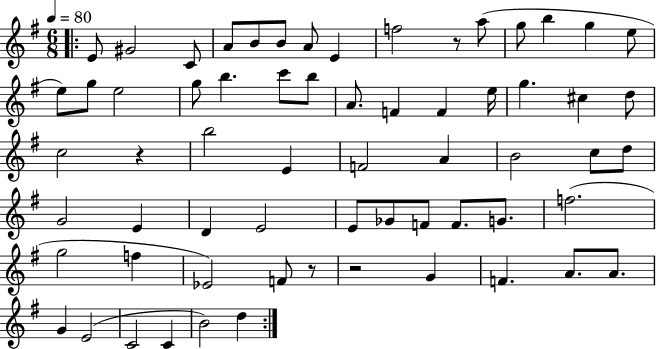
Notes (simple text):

E4/e G#4/h C4/e A4/e B4/e B4/e A4/e E4/q F5/h R/e A5/e G5/e B5/q G5/q E5/e E5/e G5/e E5/h G5/e B5/q. C6/e B5/e A4/e. F4/q F4/q E5/s G5/q. C#5/q D5/e C5/h R/q B5/h E4/q F4/h A4/q B4/h C5/e D5/e G4/h E4/q D4/q E4/h E4/e Gb4/e F4/e F4/e. G4/e. F5/h. G5/h F5/q Eb4/h F4/e R/e R/h G4/q F4/q. A4/e. A4/e. G4/q E4/h C4/h C4/q B4/h D5/q